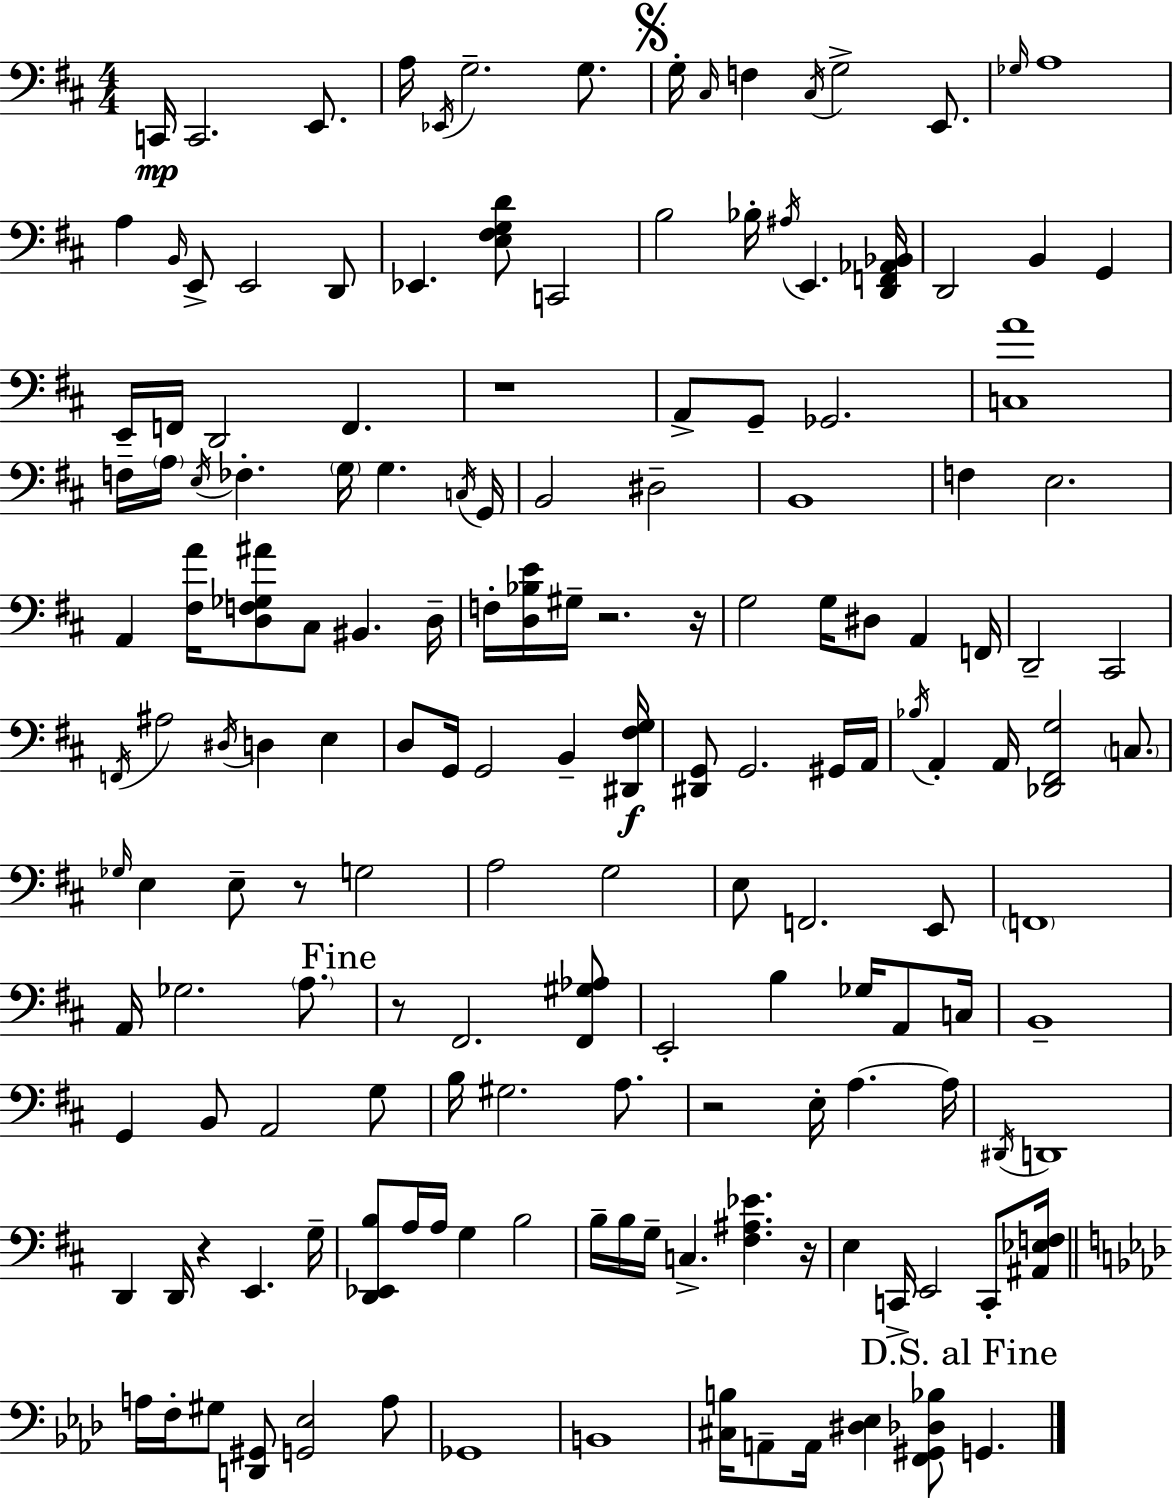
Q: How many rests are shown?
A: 8